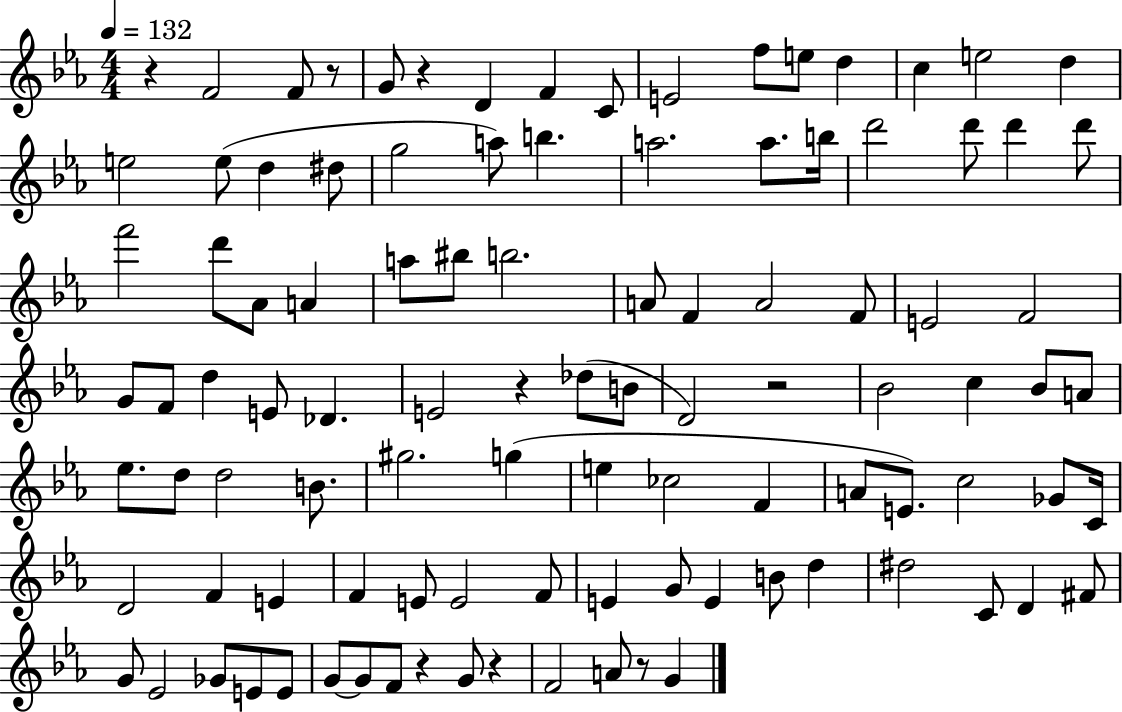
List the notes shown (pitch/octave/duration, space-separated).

R/q F4/h F4/e R/e G4/e R/q D4/q F4/q C4/e E4/h F5/e E5/e D5/q C5/q E5/h D5/q E5/h E5/e D5/q D#5/e G5/h A5/e B5/q. A5/h. A5/e. B5/s D6/h D6/e D6/q D6/e F6/h D6/e Ab4/e A4/q A5/e B#5/e B5/h. A4/e F4/q A4/h F4/e E4/h F4/h G4/e F4/e D5/q E4/e Db4/q. E4/h R/q Db5/e B4/e D4/h R/h Bb4/h C5/q Bb4/e A4/e Eb5/e. D5/e D5/h B4/e. G#5/h. G5/q E5/q Cb5/h F4/q A4/e E4/e. C5/h Gb4/e C4/s D4/h F4/q E4/q F4/q E4/e E4/h F4/e E4/q G4/e E4/q B4/e D5/q D#5/h C4/e D4/q F#4/e G4/e Eb4/h Gb4/e E4/e E4/e G4/e G4/e F4/e R/q G4/e R/q F4/h A4/e R/e G4/q